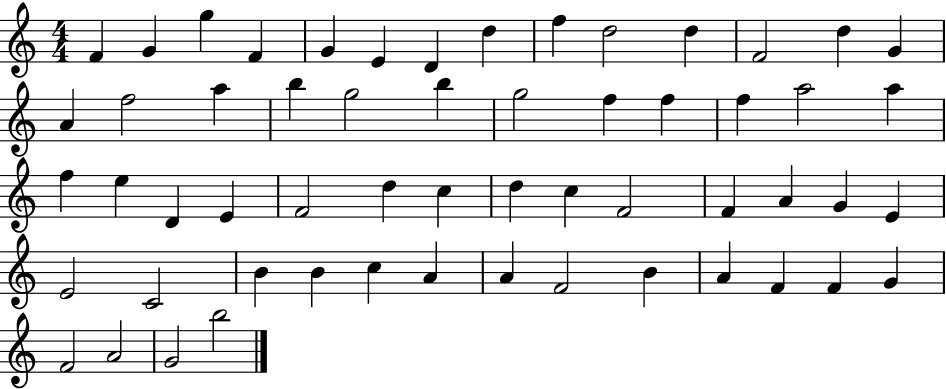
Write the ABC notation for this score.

X:1
T:
M:4/4
L:1/8
K:C
F2 G2 g2 F2 | G2 E2 D2 d2 | f2 d4 d2 | F4 d2 G2 |
A2 f4 a2 | b2 g4 b2 | g4 f2 f2 | f2 a4 a2 |
f2 e2 D2 E2 | F4 d2 c2 | d2 c2 F4 | F2 A2 G2 E2 |
E4 C4 | B2 B2 c2 A2 | A2 F4 B2 | A2 F2 F2 G2 |
F4 A4 | G4 b4 |]